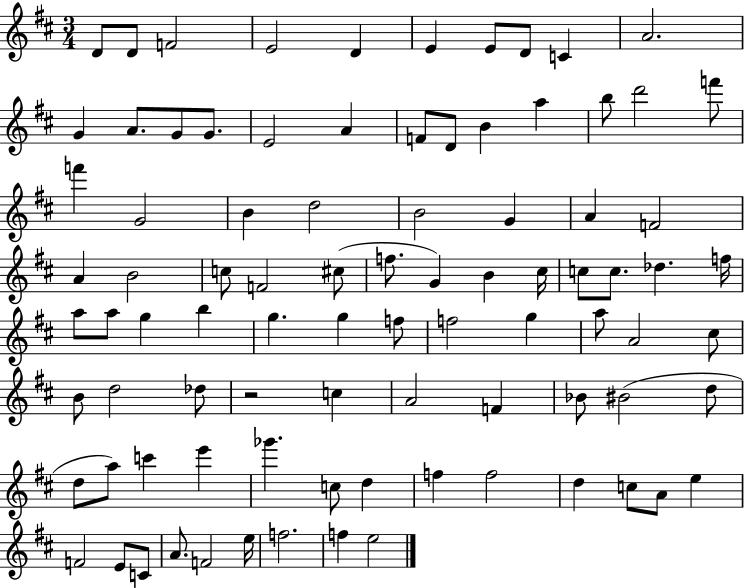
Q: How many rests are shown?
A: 1